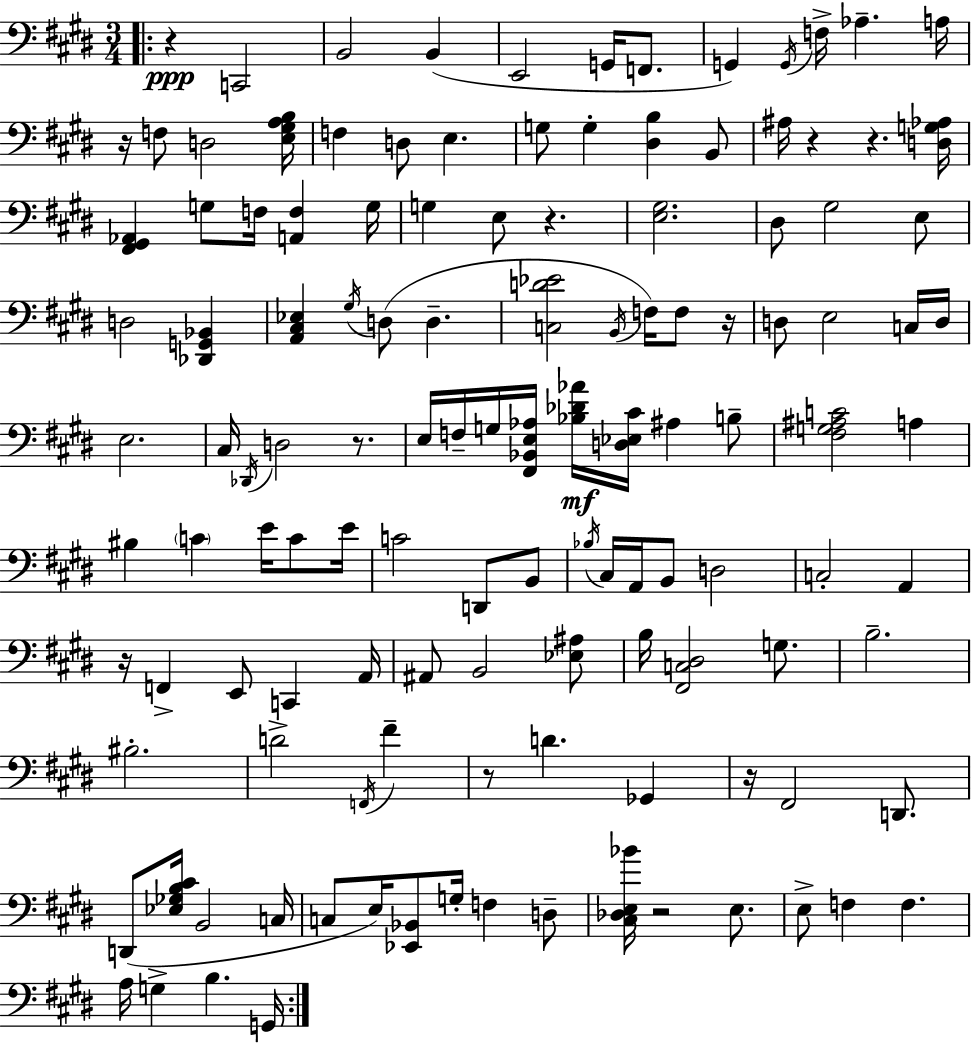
R/q C2/h B2/h B2/q E2/h G2/s F2/e. G2/q {G2/s} F3/s Ab3/q. A3/s R/s F3/e D3/h [E3,G#3,A3,B3]/s F3/q D3/e E3/q. G3/e G3/q [D#3,B3]/q B2/e A#3/s R/q R/q. [D3,G3,Ab3]/s [F#2,G#2,Ab2]/q G3/e F3/s [A2,F3]/q G3/s G3/q E3/e R/q. [E3,G#3]/h. D#3/e G#3/h E3/e D3/h [Db2,G2,Bb2]/q [A2,C#3,Eb3]/q {G#3/s} D3/e D3/q. [C3,D4,Eb4]/h {B2/s} F3/s F3/e R/s D3/e E3/h C3/s D3/s E3/h. C#3/s {Db2/s} D3/h R/e. E3/s F3/s G3/s [F#2,Bb2,E3,Ab3]/s [Bb3,Db4,Ab4]/s [D3,Eb3,C#4]/s A#3/q B3/e [F#3,G3,A#3,C4]/h A3/q B#3/q C4/q E4/s C4/e E4/s C4/h D2/e B2/e {Bb3/s} C#3/s A2/s B2/e D3/h C3/h A2/q R/s F2/q E2/e C2/q A2/s A#2/e B2/h [Eb3,A#3]/e B3/s [F#2,C3,D#3]/h G3/e. B3/h. B#3/h. D4/h {F2/s} F#4/q R/e D4/q. Gb2/q R/s F#2/h D2/e. D2/e [Eb3,Gb3,B3,C#4]/s B2/h C3/s C3/e E3/s [Eb2,Bb2]/e G3/s F3/q D3/e [C#3,Db3,E3,Bb4]/s R/h E3/e. E3/e F3/q F3/q. A3/s G3/q B3/q. G2/s